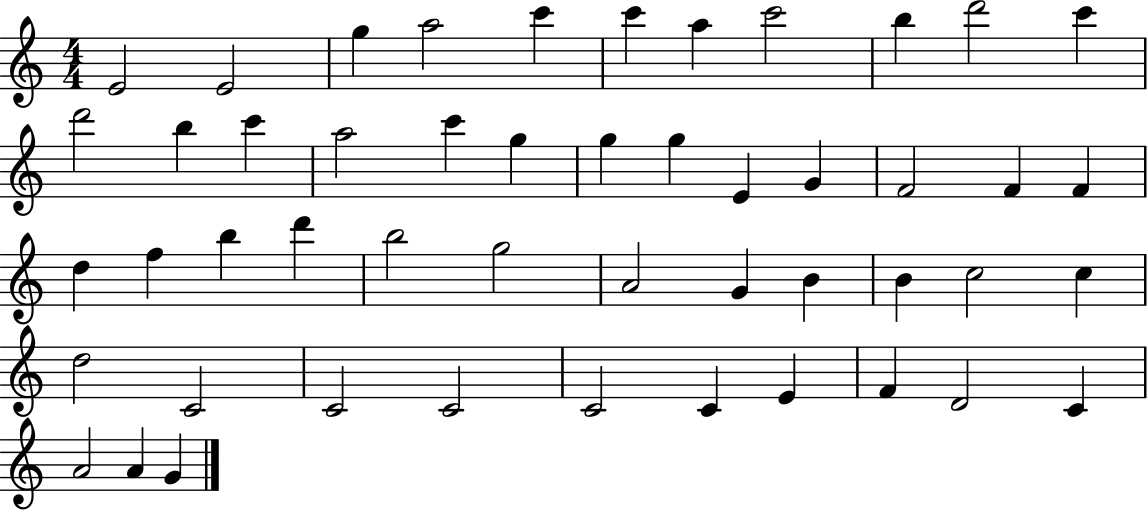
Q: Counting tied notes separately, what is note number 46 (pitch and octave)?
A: C4